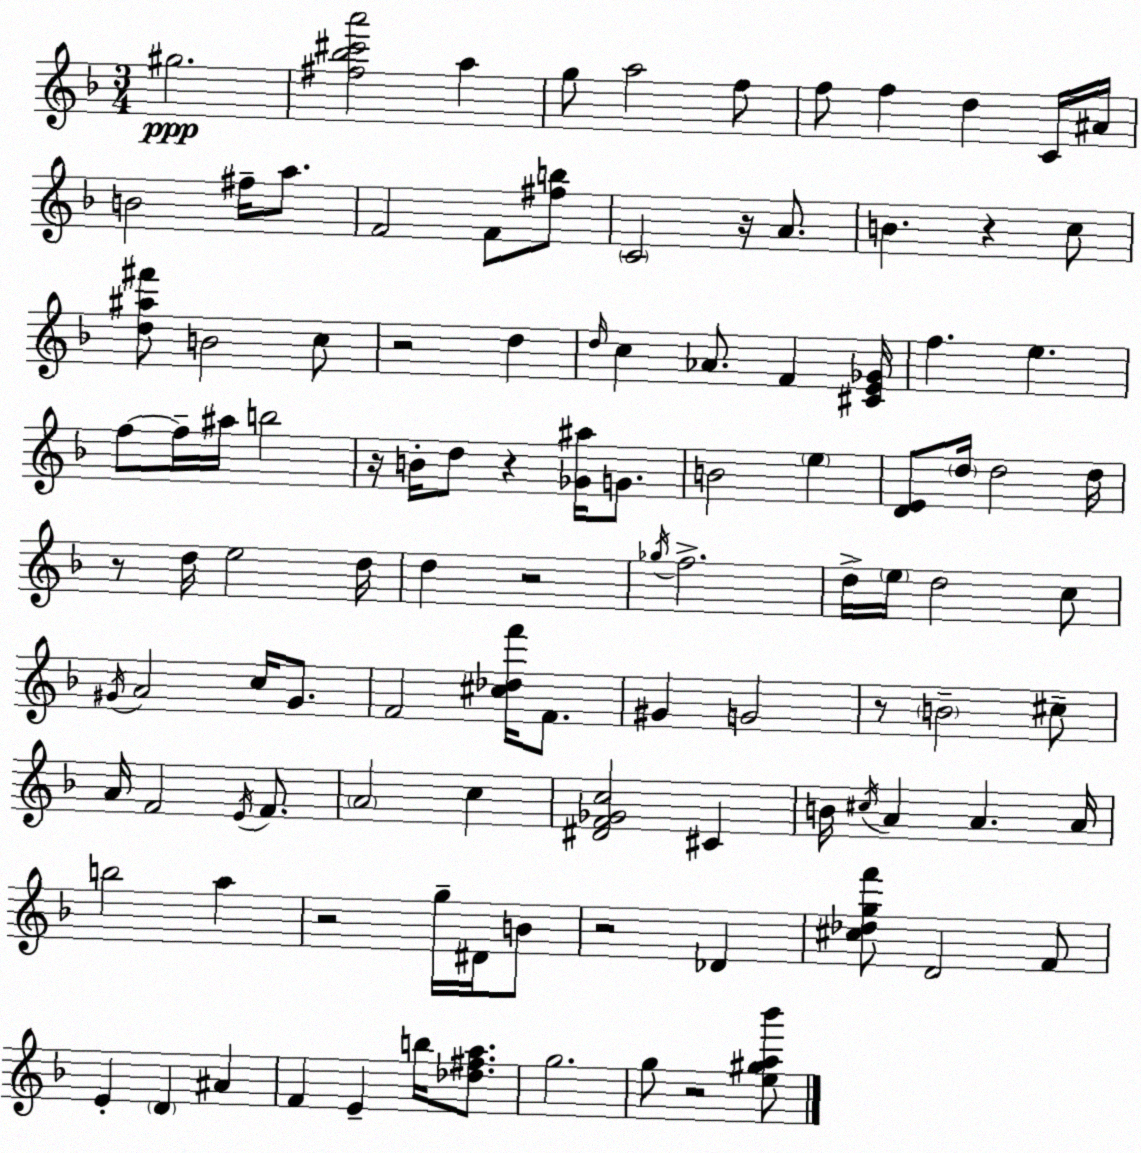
X:1
T:
M:3/4
L:1/8
K:F
!ppp!^g6 | [^fb^c'a']4 a2 | g a4 f | f f2 d2 C/2 ^A/2 |
=B4 !tenuto!^f/2 a3/2 | F4 F [^f=b] | C4 z/2 A3/2 | =B3 z2 c |
[d^a^f'] =B4 c | z4 d2 | {d/2} c2 _A3/2 F2 [^CE_G]/2 | f3 e3 |
f- !tenuto!f/2 ^a/2 =b4 | z/2 .=B/2 d z2 [_G^a]/2 =G3/2 | =B4 e2 | [DE] d/2 d4 d/2 |
z d/2 e4 d/2 | d2 z4 | {/_g/2} !accent!f6 | !accent!d/2 e/2 d4 c |
{/^G/2} A4 c/2 ^G3/2 | F4 [^c_df']/2 F3/2 | ^G2 =G4 | z !tenuto!=B4 !tenuto!^c |
A/2 F4 {/E/2} F3/2 | A4 c2 | [^DF_Gc]4 ^C2 | =B/2 {/^c/2} A2 A3 A/2 |
=b4 a2 | z4 !tenuto!g/2 ^D/2 =B | z4 _D2 | [^c_dgf'] =D4 F |
.E2 D2 ^A2 | F2 !tenuto!E2 =b/2 [_d^fa]3/2 | g6 | g z4 [e^gab'] |]